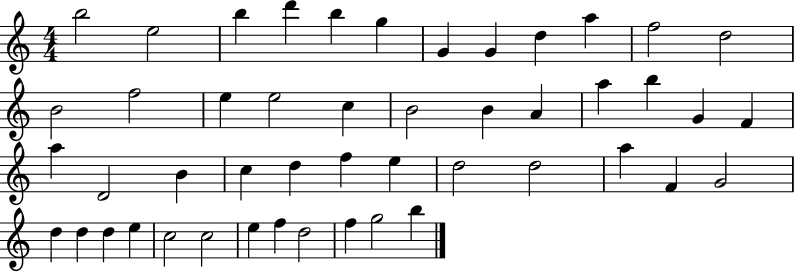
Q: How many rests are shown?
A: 0